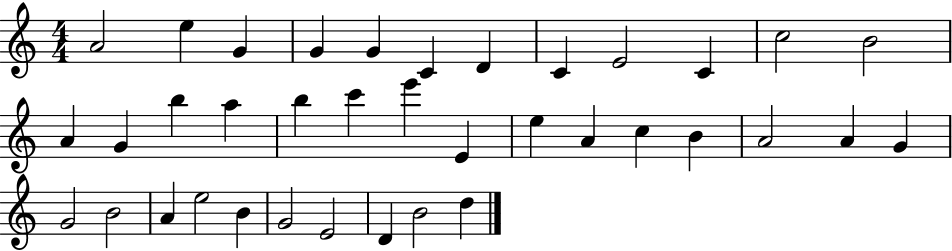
X:1
T:
M:4/4
L:1/8
K:C
A4 e2 G2 | G2 G2 C2 D2 | C2 E4 C2 | c4 B4 |
A2 G2 b2 a2 | b2 c'2 e'2 E2 | e2 A2 c2 B2 | A4 A2 G2 |
G4 B4 | A2 e4 B2 | G4 E4 | D2 B4 d2 |]